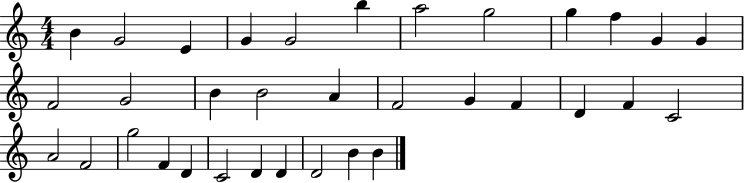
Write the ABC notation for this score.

X:1
T:
M:4/4
L:1/8
K:C
B2 G4 E2 | G2 G4 b2 | a4 g4 | g2 f2 G2 G2 |
F4 G4 | B2 B4 A2 | F4 G2 F2 | D2 F2 C4 |
A4 F4 | g4 F2 D2 | C4 D2 D2 | D4 B2 B2 |]